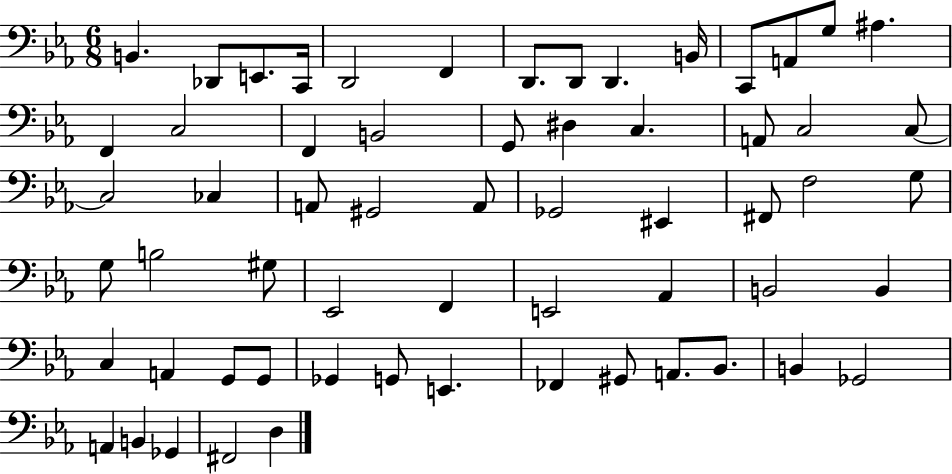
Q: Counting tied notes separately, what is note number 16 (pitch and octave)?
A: C3